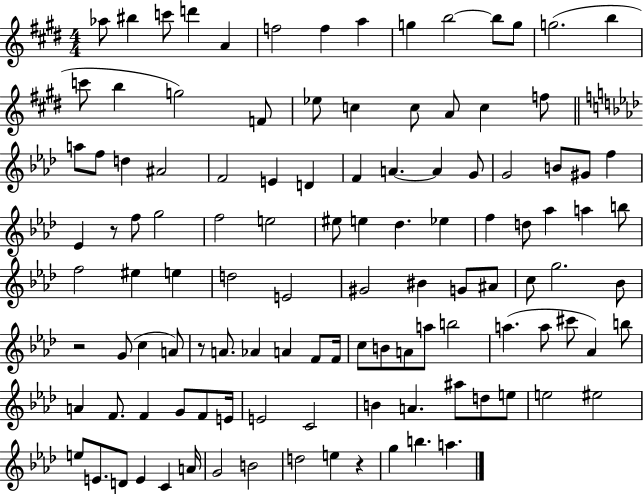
Ab5/e B#5/q C6/e D6/q A4/q F5/h F5/q A5/q G5/q B5/h B5/e G5/e G5/h. B5/q C6/e B5/q G5/h F4/e Eb5/e C5/q C5/e A4/e C5/q F5/e A5/e F5/e D5/q A#4/h F4/h E4/q D4/q F4/q A4/q. A4/q G4/e G4/h B4/e G#4/e F5/q Eb4/q R/e F5/e G5/h F5/h E5/h E#5/e E5/q Db5/q. Eb5/q F5/q D5/e Ab5/q A5/q B5/e F5/h E#5/q E5/q D5/h E4/h G#4/h B#4/q G4/e A#4/e C5/e G5/h. Bb4/e R/h G4/e C5/q A4/e R/e A4/e. Ab4/q A4/q F4/e F4/s C5/e B4/e A4/e A5/e B5/h A5/q. A5/e C#6/e Ab4/q B5/e A4/q F4/e. F4/q G4/e F4/e E4/s E4/h C4/h B4/q A4/q. A#5/e D5/e E5/e E5/h E#5/h E5/e E4/e. D4/e E4/q C4/q A4/s G4/h B4/h D5/h E5/q R/q G5/q B5/q. A5/q.